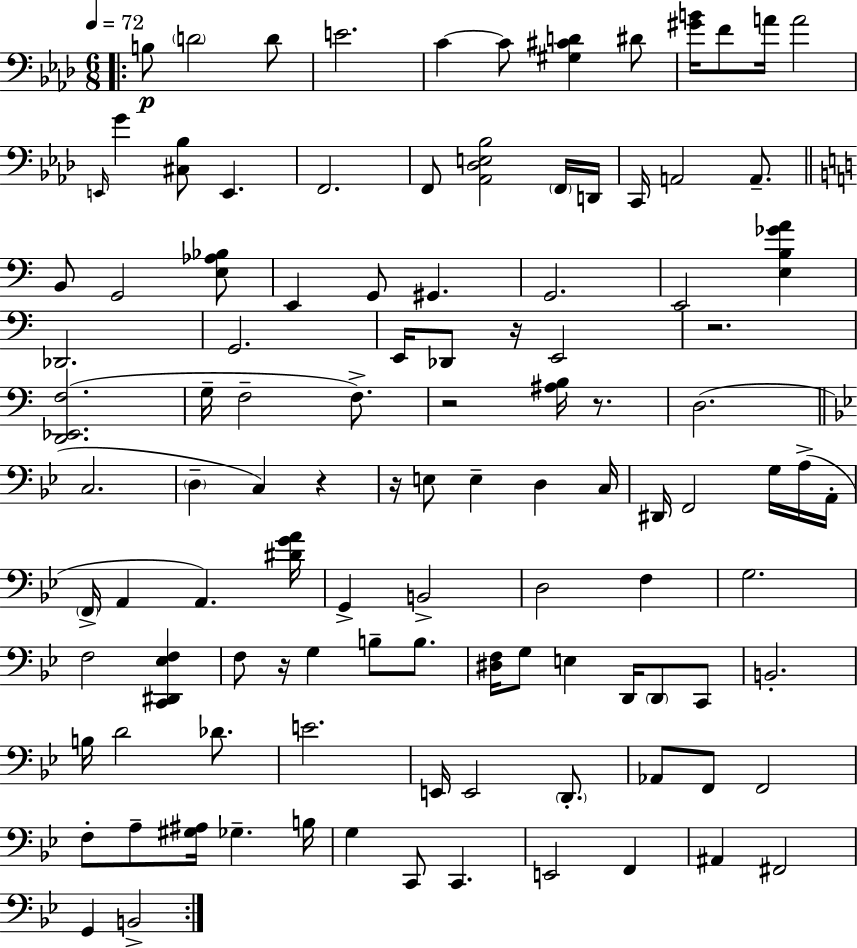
{
  \clef bass
  \numericTimeSignature
  \time 6/8
  \key aes \major
  \tempo 4 = 72
  \repeat volta 2 { \bar ".|:" b8\p \parenthesize d'2 d'8 | e'2. | c'4~ c'8 <gis cis' d'>4 dis'8 | <gis' b'>16 f'8 a'16 a'2 | \break \grace { e,16 } g'4 <cis bes>8 e,4. | f,2. | f,8 <aes, des e bes>2 \parenthesize f,16 d,16 | c,16 a,2 a,8.-- | \break \bar "||" \break \key a \minor b,8 g,2 <e aes bes>8 | e,4 g,8 gis,4. | g,2. | e,2 <e b ges' a'>4 | \break des,2. | g,2. | e,16 des,8 r16 e,2 | r2. | \break <d, ees, f>2.( | g16-- f2-- f8.->) | r2 <ais b>16 r8. | d2.( | \break \bar "||" \break \key bes \major c2. | \parenthesize d4-- c4) r4 | r16 e8 e4-- d4 c16 | dis,16 f,2 g16 a16->( a,16-. | \break \parenthesize f,16-> a,4 a,4.) <dis' g' a'>16 | g,4-> b,2-> | d2 f4 | g2. | \break f2 <c, dis, ees f>4 | f8 r16 g4 b8-- b8. | <dis f>16 g8 e4 d,16 \parenthesize d,8 c,8 | b,2.-. | \break b16 d'2 des'8. | e'2. | e,16 e,2 \parenthesize d,8.-. | aes,8 f,8 f,2 | \break f8-. a8-- <gis ais>16 ges4.-- b16 | g4 c,8 c,4. | e,2 f,4 | ais,4 fis,2 | \break g,4 b,2-> | }
}